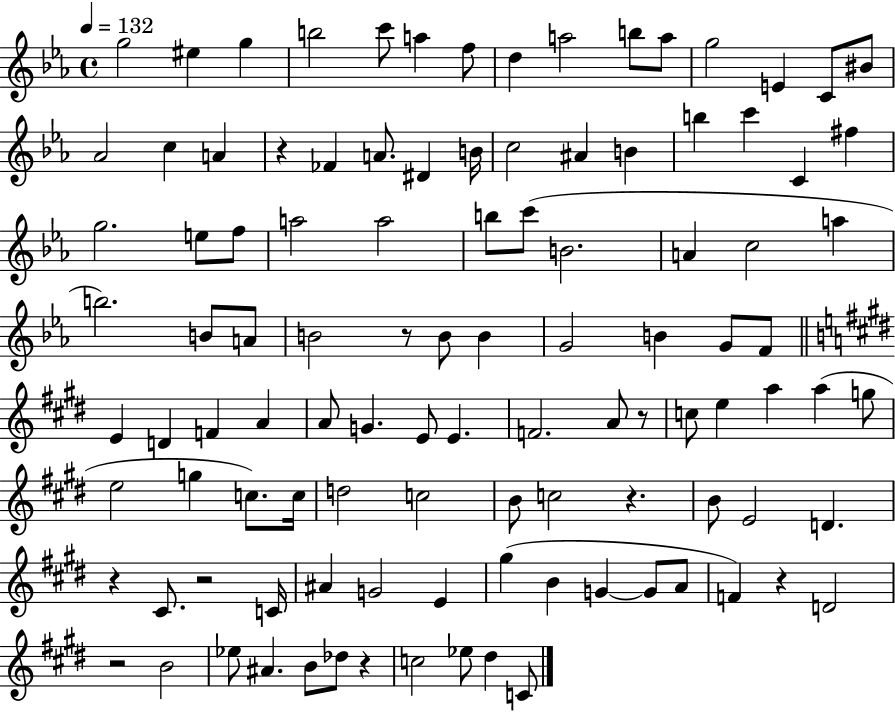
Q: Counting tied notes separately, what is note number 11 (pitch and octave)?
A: A5